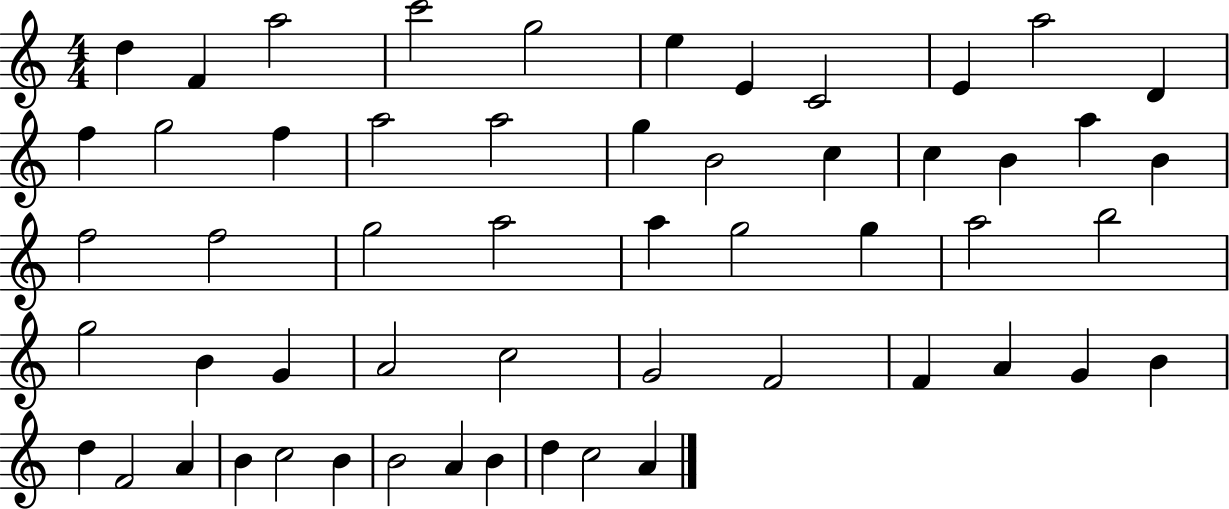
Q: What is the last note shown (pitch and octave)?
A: A4